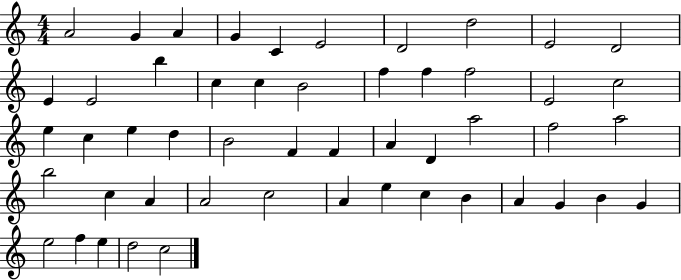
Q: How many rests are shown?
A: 0